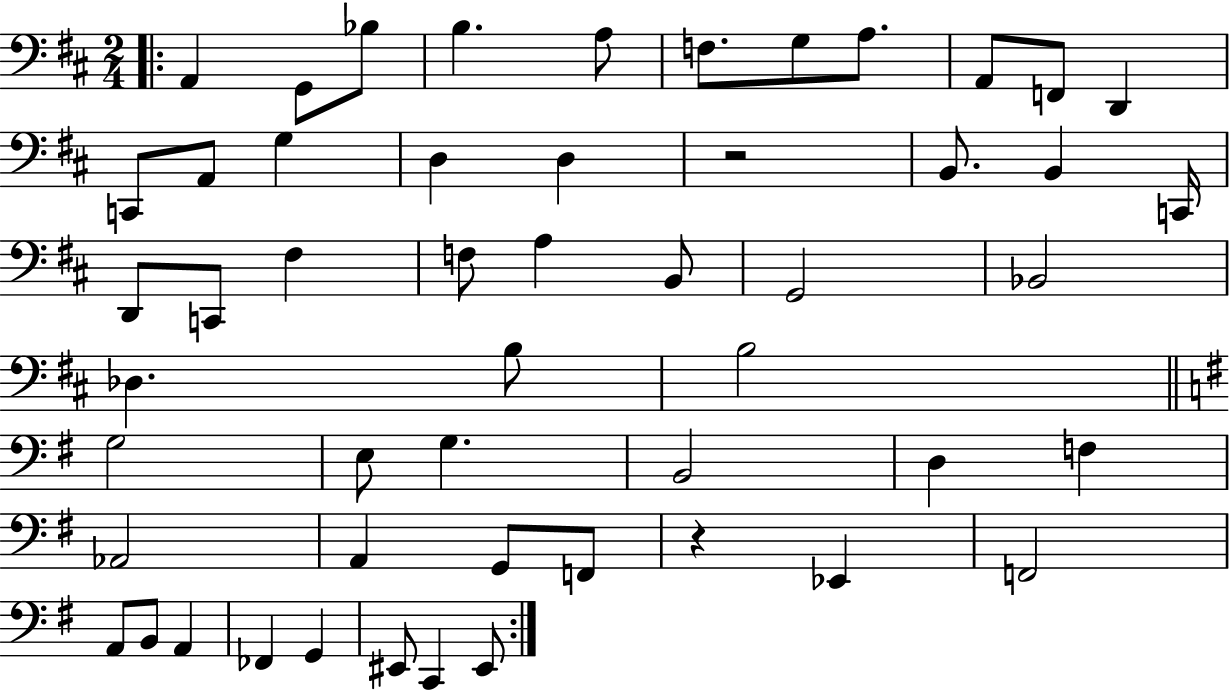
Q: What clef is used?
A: bass